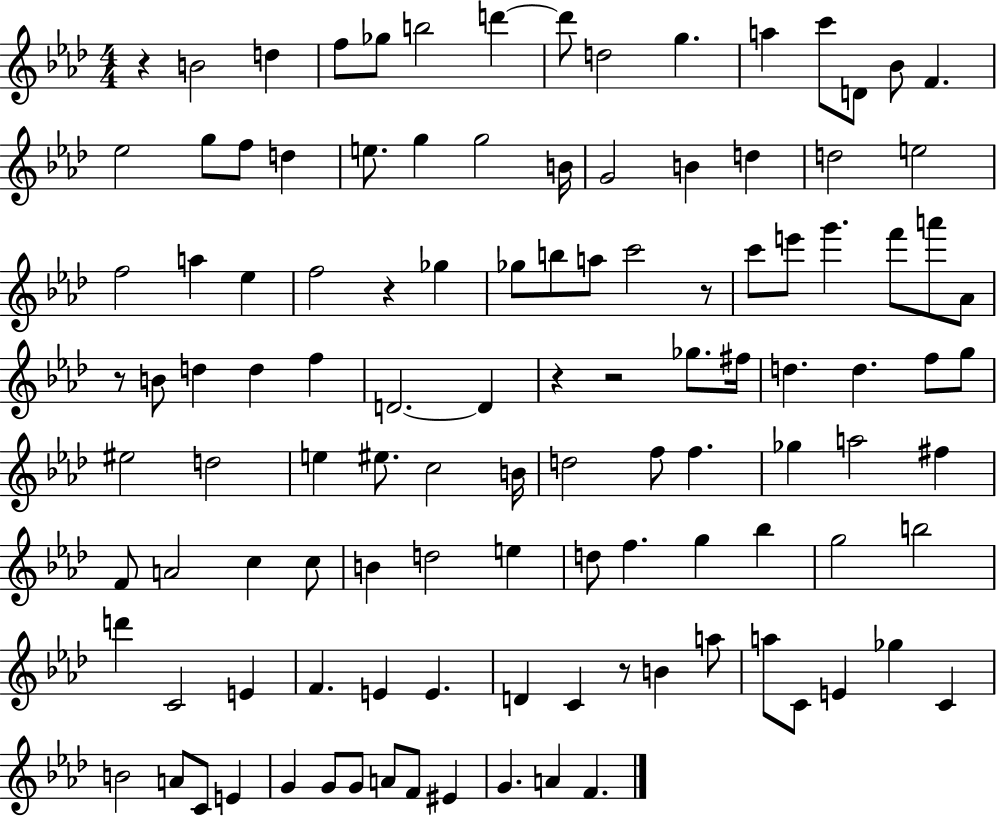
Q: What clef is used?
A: treble